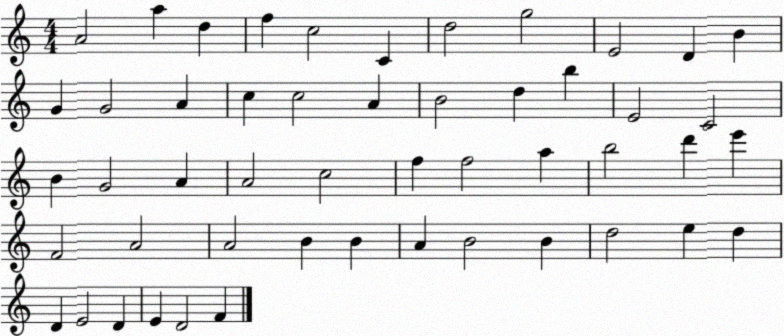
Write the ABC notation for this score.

X:1
T:
M:4/4
L:1/8
K:C
A4 a2 d2 | f2 c4 C2 | d4 g4 | E4 D2 B2 |
G2 G4 A2 | c2 c4 A2 | B4 d2 b2 | E4 C4 |
B2 G4 A2 | A4 c4 | f2 f4 a2 | b4 d'2 e'2 |
F4 A4 | A4 B2 B2 | A2 B4 B2 | d4 e2 d2 |
D2 E4 D2 | E2 D4 F2 |]